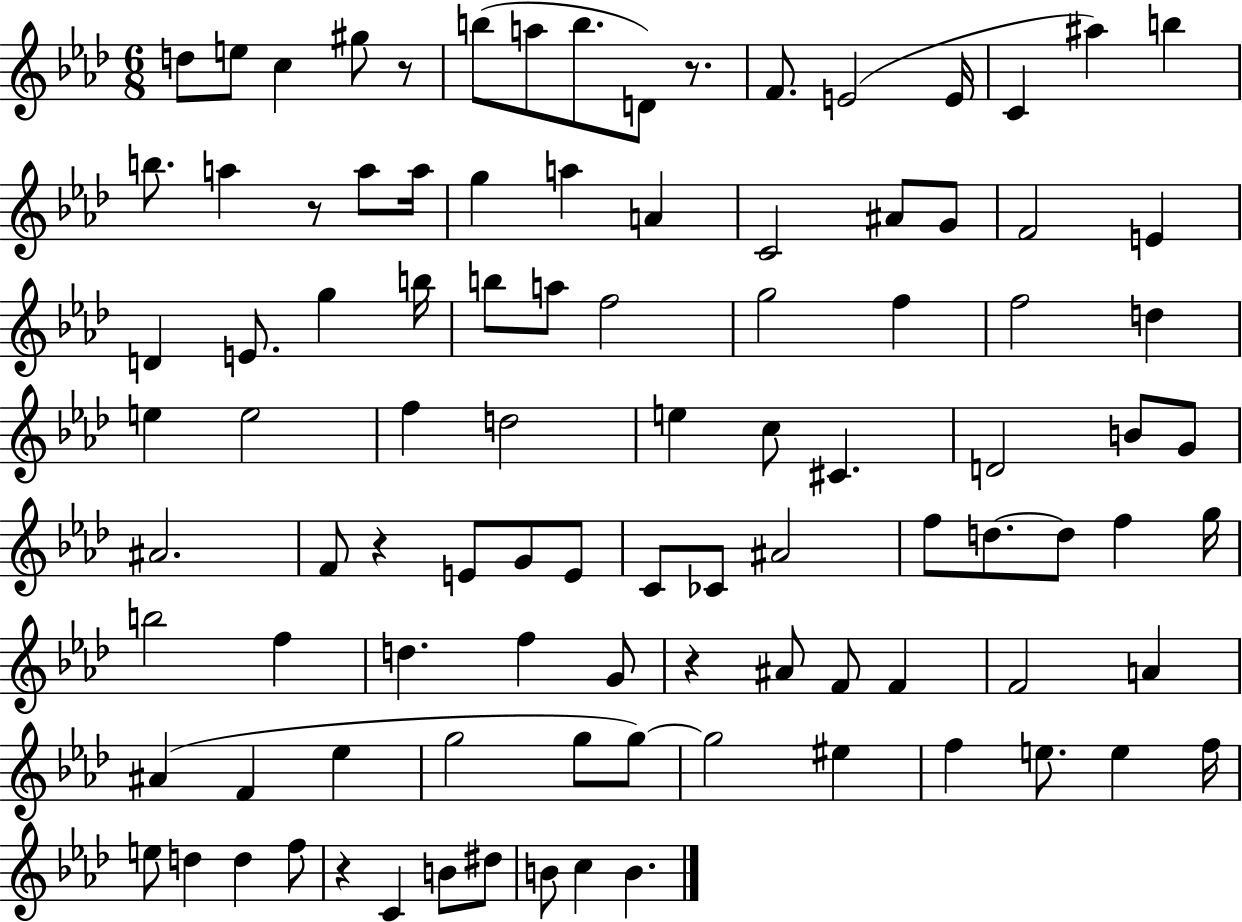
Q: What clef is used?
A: treble